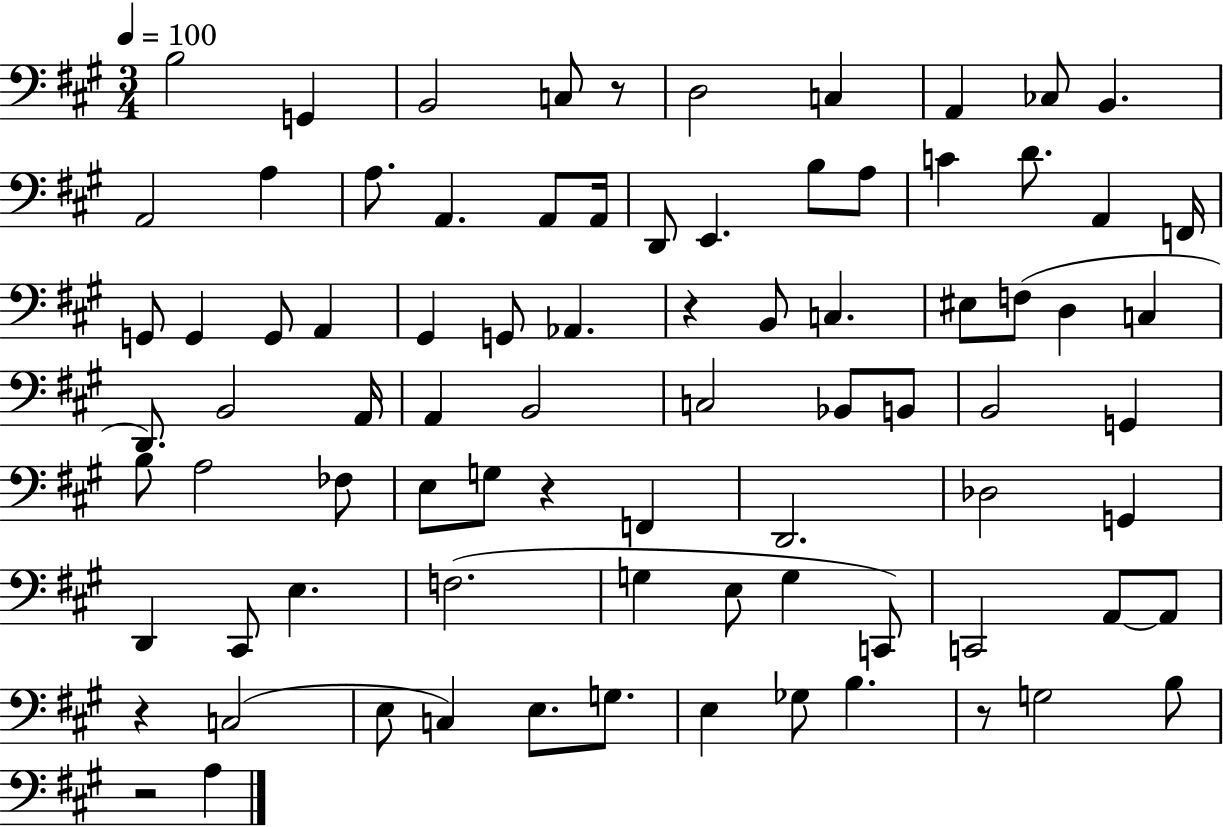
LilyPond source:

{
  \clef bass
  \numericTimeSignature
  \time 3/4
  \key a \major
  \tempo 4 = 100
  b2 g,4 | b,2 c8 r8 | d2 c4 | a,4 ces8 b,4. | \break a,2 a4 | a8. a,4. a,8 a,16 | d,8 e,4. b8 a8 | c'4 d'8. a,4 f,16 | \break g,8 g,4 g,8 a,4 | gis,4 g,8 aes,4. | r4 b,8 c4. | eis8 f8( d4 c4 | \break d,8.) b,2 a,16 | a,4 b,2 | c2 bes,8 b,8 | b,2 g,4 | \break b8 a2 fes8 | e8 g8 r4 f,4 | d,2. | des2 g,4 | \break d,4 cis,8 e4. | f2.( | g4 e8 g4 c,8) | c,2 a,8~ a,8 | \break r4 c2( | e8 c4) e8. g8. | e4 ges8 b4. | r8 g2 b8 | \break r2 a4 | \bar "|."
}